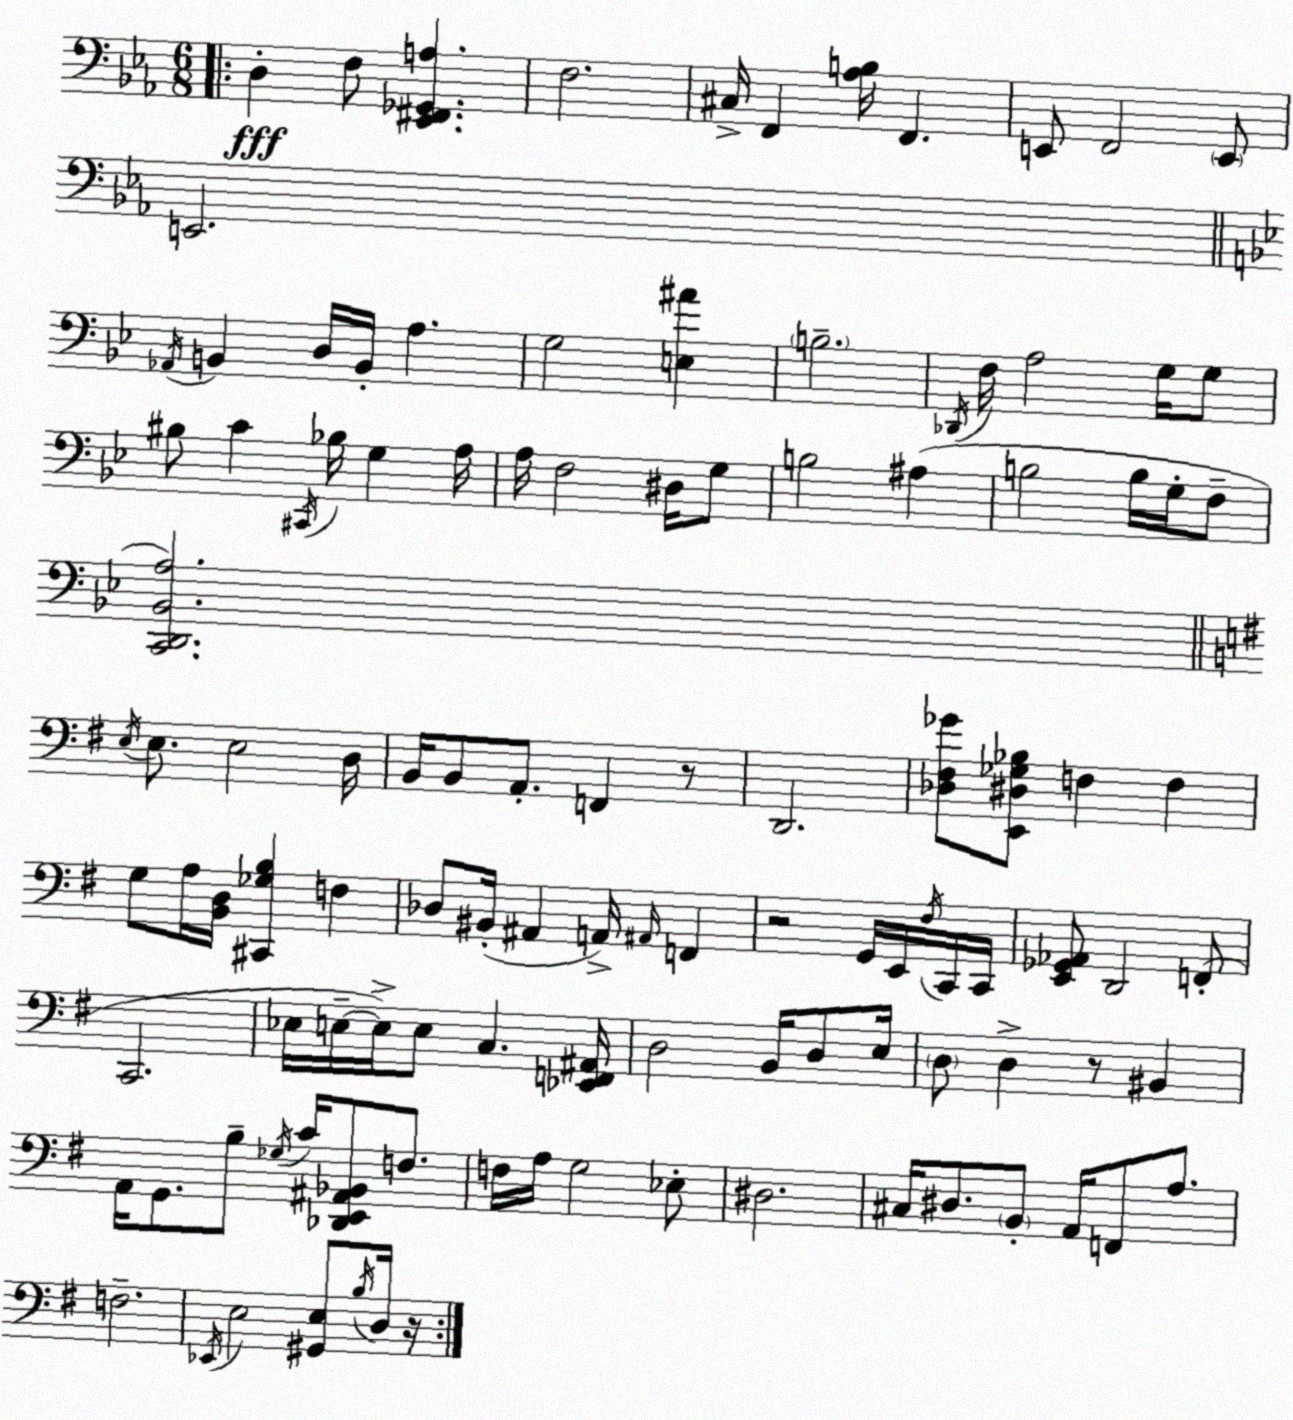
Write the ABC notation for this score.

X:1
T:
M:6/8
L:1/8
K:Eb clef=bass
|: !fff!.D,2 F, [E,,^F,,_G,,=A,]3 | F,6 | !accent!^C,/2 F,,2 [A,=B,]/2 F,,3 | =E,, F,,4 =E,, |
=E,,6 ||
K:Bb clef=bass
{/_A,,/2} =B,,2 D,/2 .=B,,/2 =A,3 | G,4 [=E,^A]2 | !tenuto!=B,6 | {/_D,,/2} F,/2 A,4 G,/2 G, |
^B, C2 {/^C,,/2} _B,/2 G,2 A,/2 | A,/2 F,4 ^D,/2 G, | =B,4 (^A,2 | =B,4 =B,/2 .G,/2 !tenuto!F, |
[C,,D,,B,,A,]6) ||
K:G clef=bass
{/E,/2} E,3/2 E,4 D,/2 | B,,/2 B,, .A,,3/2 =F,,2 z | D,,6 | [_D,F,_G] [E,,^D,_G,_B,] =F,2 =F,2 |
G, A,/2 [B,,D,]/2 [^C,,_G,B,]2 =F,2 | _D, (.^B,,/2 ^A,,2 !accent!=A,,/2) {^A,,/2} =F,,2 | z4 G,,/2 E,,/2 {/F,/2} C,,/2 C,,/2 | [E,,_G,,_A,,] D,,4 (.=F,, |
C,,6 | _E,/2 !tenuto!=E,/2- !accent!=E,/2) =E, C,3 [_E,,=F,,^A,,]/2 | D,4 B,,/2 D, E,/2 | D, !accent!D,2 z ^B,,2 |
A,,/2 G,,3/2 !tenuto!B, {/_G,/2} C/2 [_D,,E,,^A,,_B,,] =F,3/2 | =F,/2 A,/2 G,4 ._E, | ^D,6 | ^C,/2 ^D,3/2 .B,, A,,/2 =F,, A,3/2 |
!tenuto!=F,6 | {/_E,,/2} =E,4 [^G,,=E,] {/B,/2} D,/2 z/2 :|